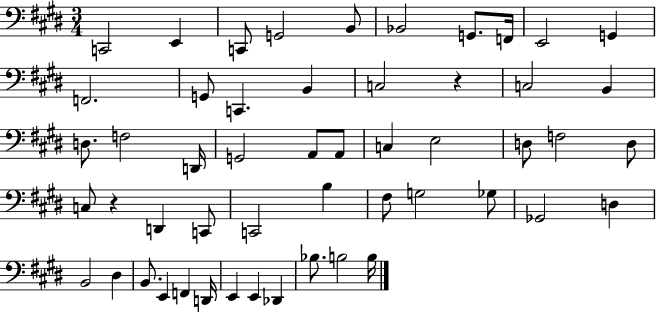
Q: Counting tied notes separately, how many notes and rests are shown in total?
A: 52